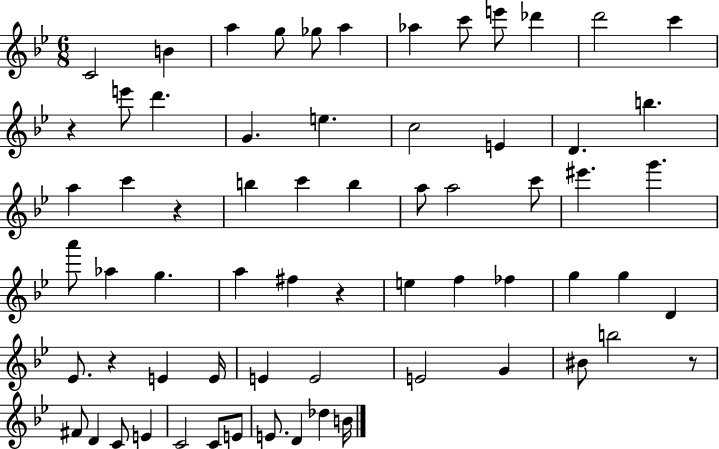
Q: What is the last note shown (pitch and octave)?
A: B4